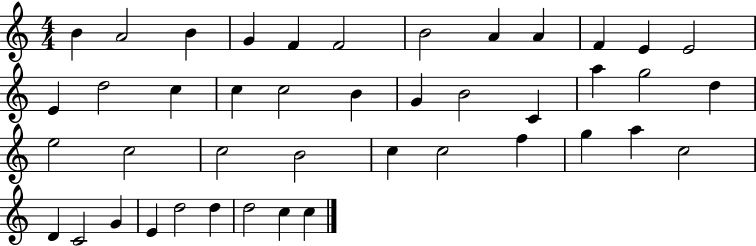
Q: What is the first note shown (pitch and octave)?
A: B4